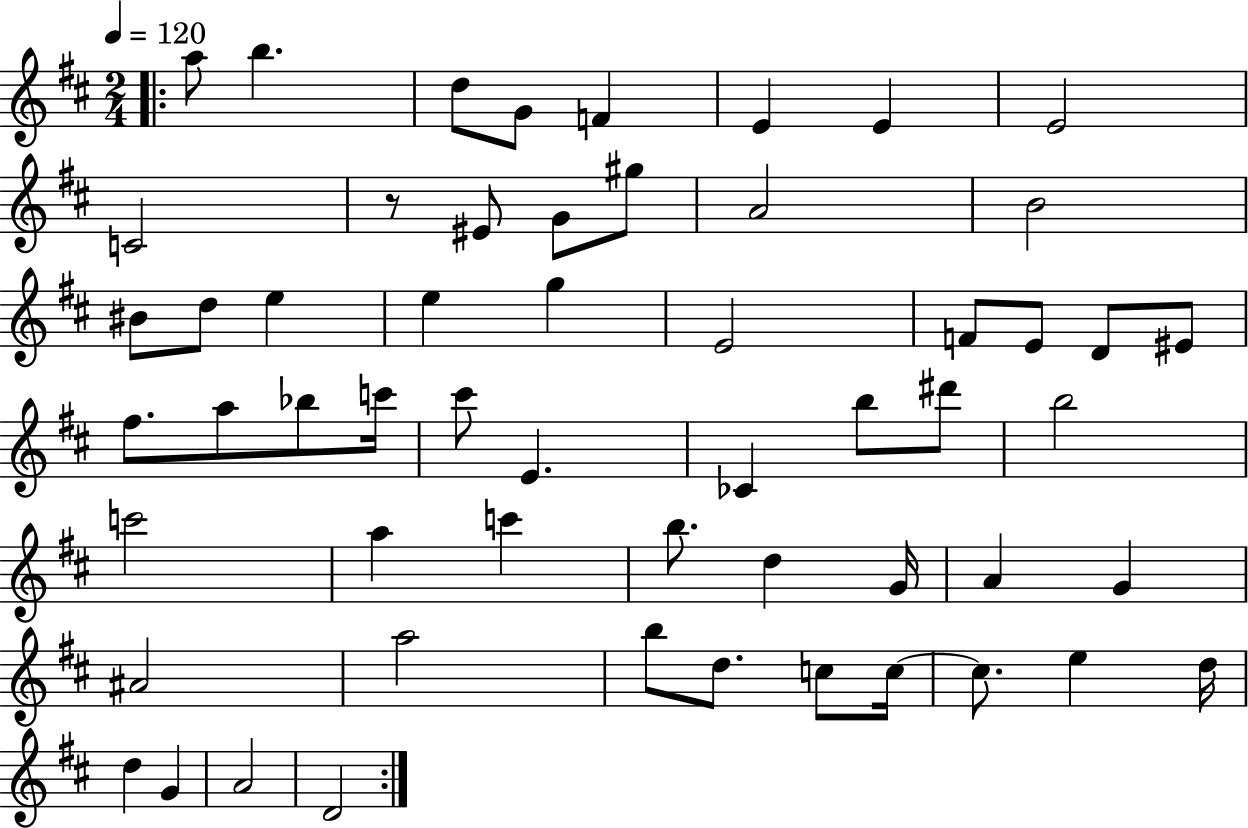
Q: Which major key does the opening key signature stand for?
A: D major